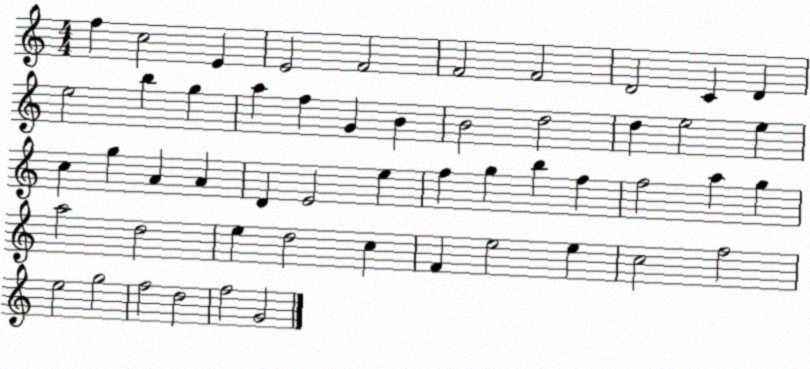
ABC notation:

X:1
T:
M:4/4
L:1/8
K:C
f2 c4 E2 | E4 F4 | F4 F4 | D4 C2 D2 |
e4 b2 g2 | a2 f2 G2 B2 | B4 d4 | d2 e4 e2 |
c2 g2 A2 A2 | D2 E4 e2 | f2 g2 b2 f2 | f4 a2 g2 |
a4 d4 | e2 d4 c2 | F2 e4 e2 | c4 f4 |
e4 g4 | f4 d4 | f4 G4 |]